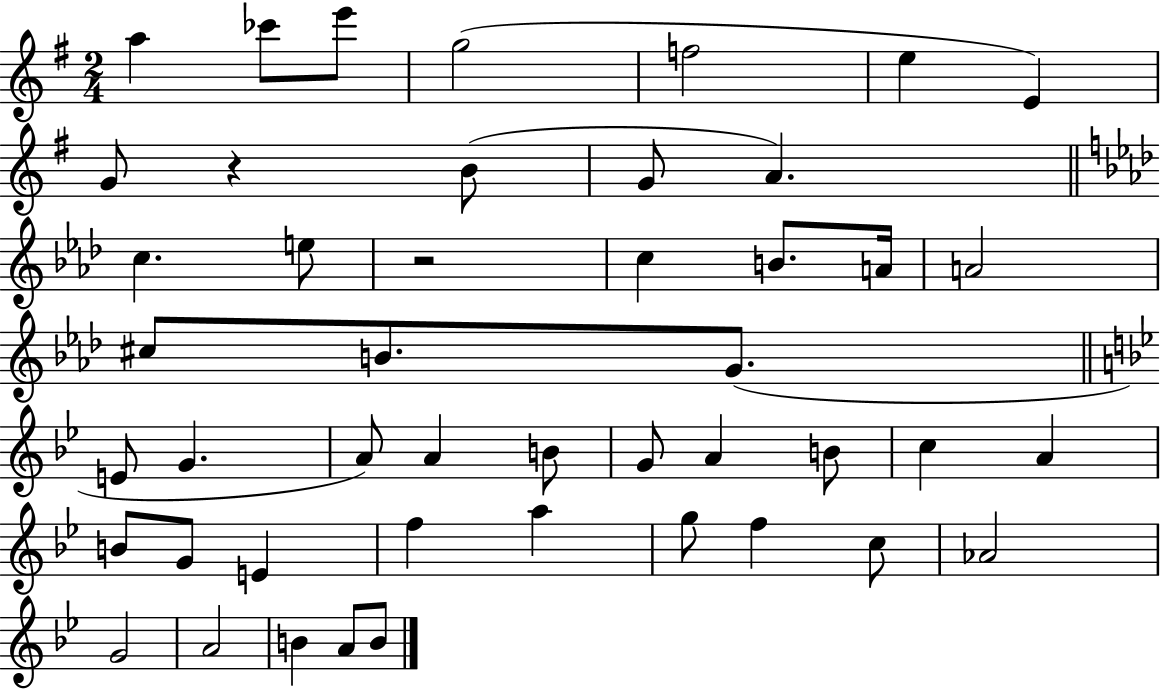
{
  \clef treble
  \numericTimeSignature
  \time 2/4
  \key g \major
  a''4 ces'''8 e'''8 | g''2( | f''2 | e''4 e'4) | \break g'8 r4 b'8( | g'8 a'4.) | \bar "||" \break \key aes \major c''4. e''8 | r2 | c''4 b'8. a'16 | a'2 | \break cis''8 b'8. g'8.( | \bar "||" \break \key g \minor e'8 g'4. | a'8) a'4 b'8 | g'8 a'4 b'8 | c''4 a'4 | \break b'8 g'8 e'4 | f''4 a''4 | g''8 f''4 c''8 | aes'2 | \break g'2 | a'2 | b'4 a'8 b'8 | \bar "|."
}